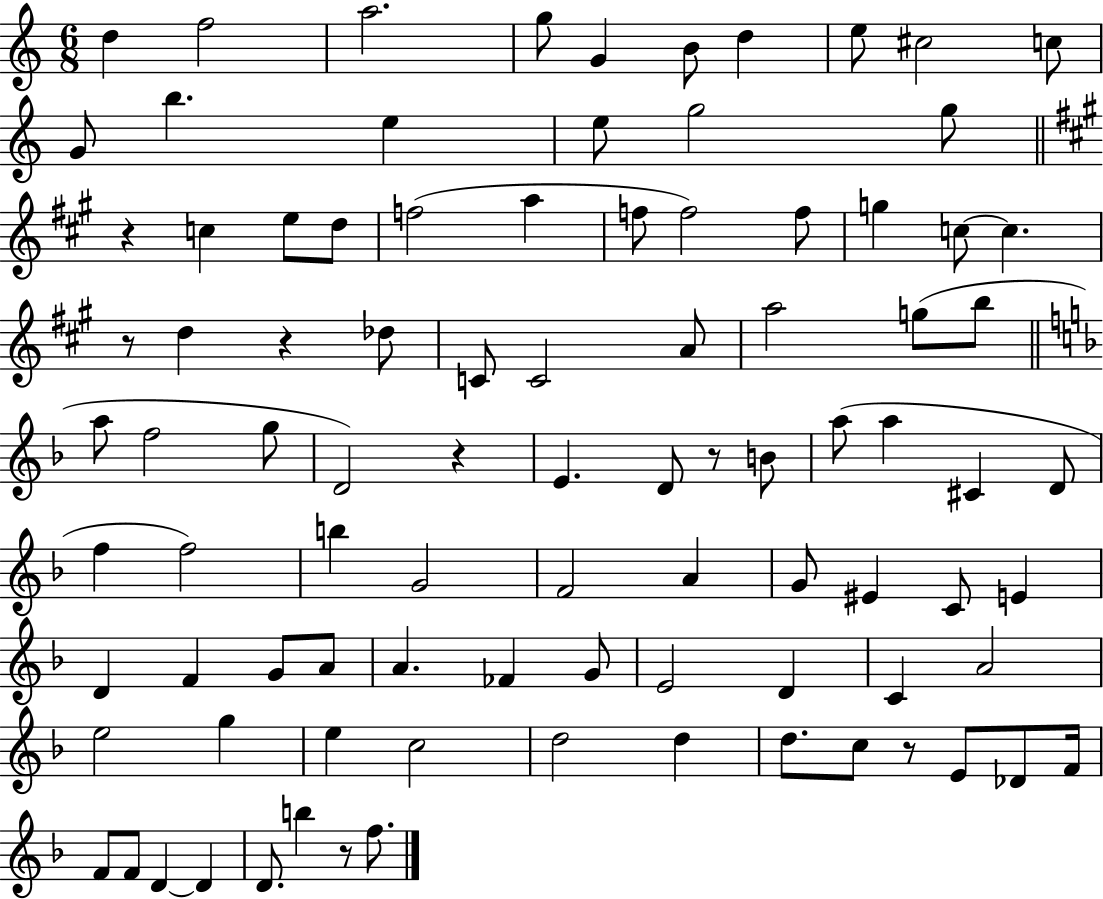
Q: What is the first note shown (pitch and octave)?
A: D5